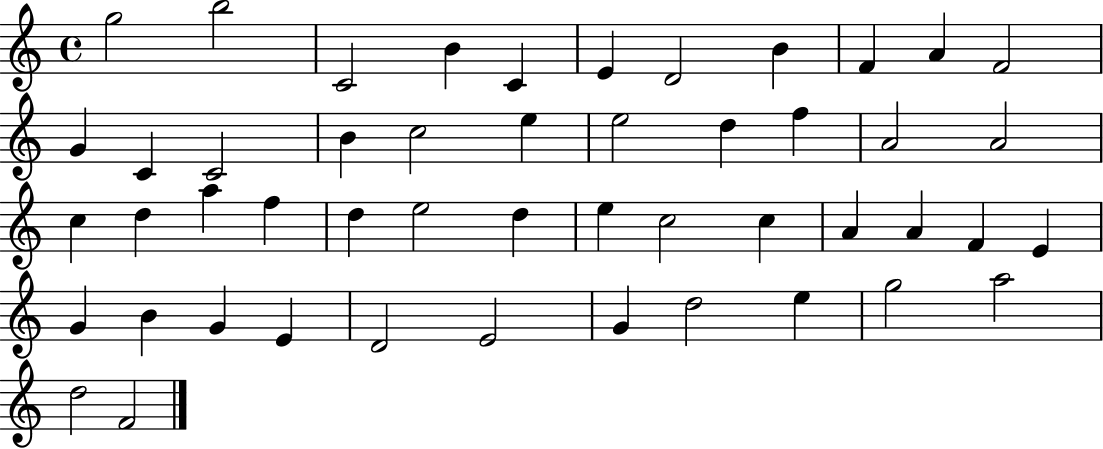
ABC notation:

X:1
T:
M:C
L:1/8
K:C
g4 b4 | C4 B2 C2 | E2 D4 B2 | F2 A2 F4 |
G2 C2 C4 | B2 c4 e2 | e4 d2 f2 | A4 A4 |
c2 d2 a2 f2 | d2 e4 d2 | e2 c4 c2 | A2 A2 F2 E2 |
G2 B2 G2 E2 | D4 E4 | G2 d4 e2 | g4 a4 |
d4 F4 |]